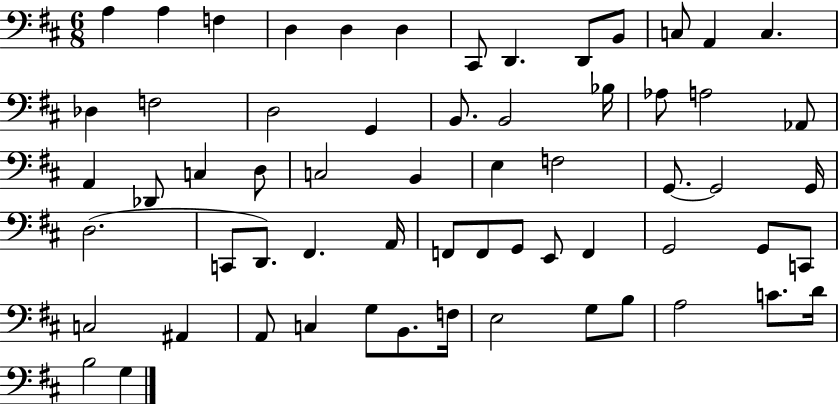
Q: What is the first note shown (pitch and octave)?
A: A3